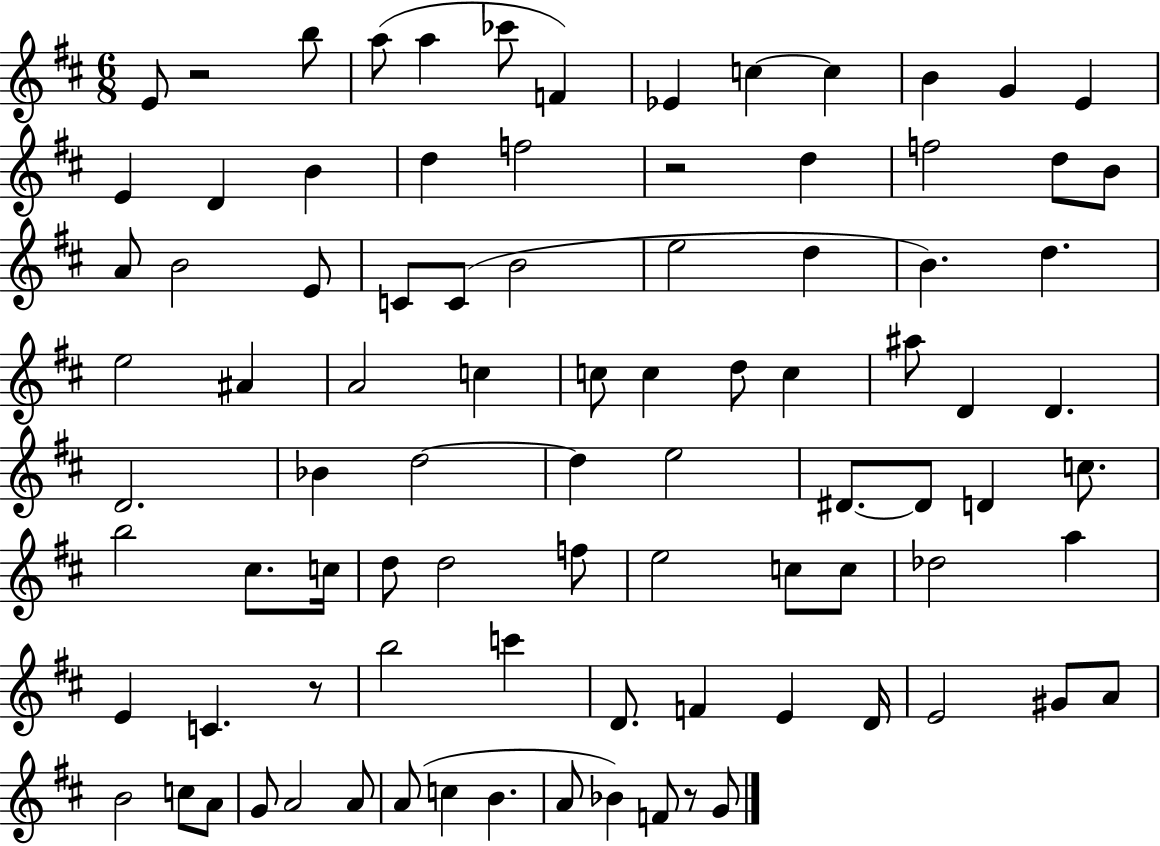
{
  \clef treble
  \numericTimeSignature
  \time 6/8
  \key d \major
  e'8 r2 b''8 | a''8( a''4 ces'''8 f'4) | ees'4 c''4~ c''4 | b'4 g'4 e'4 | \break e'4 d'4 b'4 | d''4 f''2 | r2 d''4 | f''2 d''8 b'8 | \break a'8 b'2 e'8 | c'8 c'8( b'2 | e''2 d''4 | b'4.) d''4. | \break e''2 ais'4 | a'2 c''4 | c''8 c''4 d''8 c''4 | ais''8 d'4 d'4. | \break d'2. | bes'4 d''2~ | d''4 e''2 | dis'8.~ dis'8 d'4 c''8. | \break b''2 cis''8. c''16 | d''8 d''2 f''8 | e''2 c''8 c''8 | des''2 a''4 | \break e'4 c'4. r8 | b''2 c'''4 | d'8. f'4 e'4 d'16 | e'2 gis'8 a'8 | \break b'2 c''8 a'8 | g'8 a'2 a'8 | a'8( c''4 b'4. | a'8 bes'4) f'8 r8 g'8 | \break \bar "|."
}